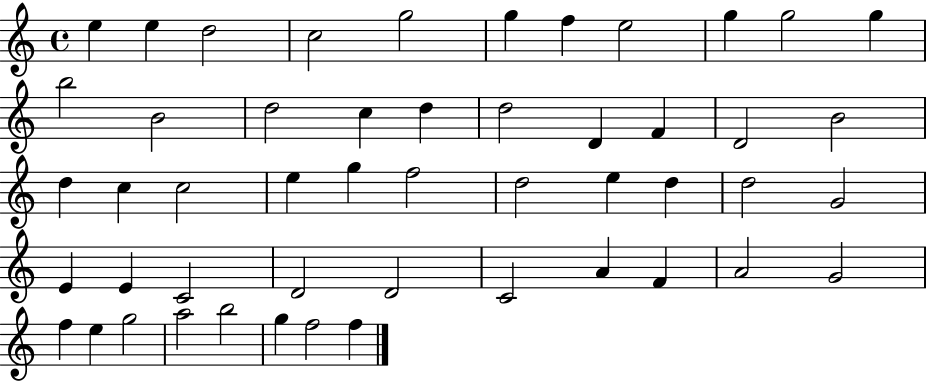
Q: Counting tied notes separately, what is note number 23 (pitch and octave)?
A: C5